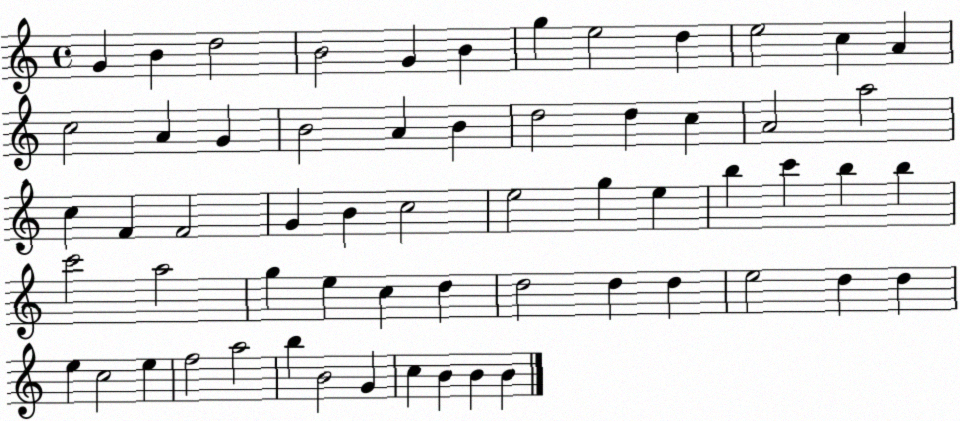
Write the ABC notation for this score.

X:1
T:
M:C
L:1/8
K:C
G2 B2 d4 | B4 G2 B2 | g2 e4 d2 | e4 c2 A2 |
c4 A2 G2 | B4 A2 B2 | d4 d2 c2 | A4 a4 |
c2 F2 F4 | G2 B2 c4 | e4 g2 e2 | b2 c'2 b2 b2 |
c'4 a4 | g2 e2 c2 d2 | d4 d2 d2 | e4 d2 d2 |
e2 c4 e2 | f4 a4 | b2 B4 G2 | c2 B2 B2 B2 |]